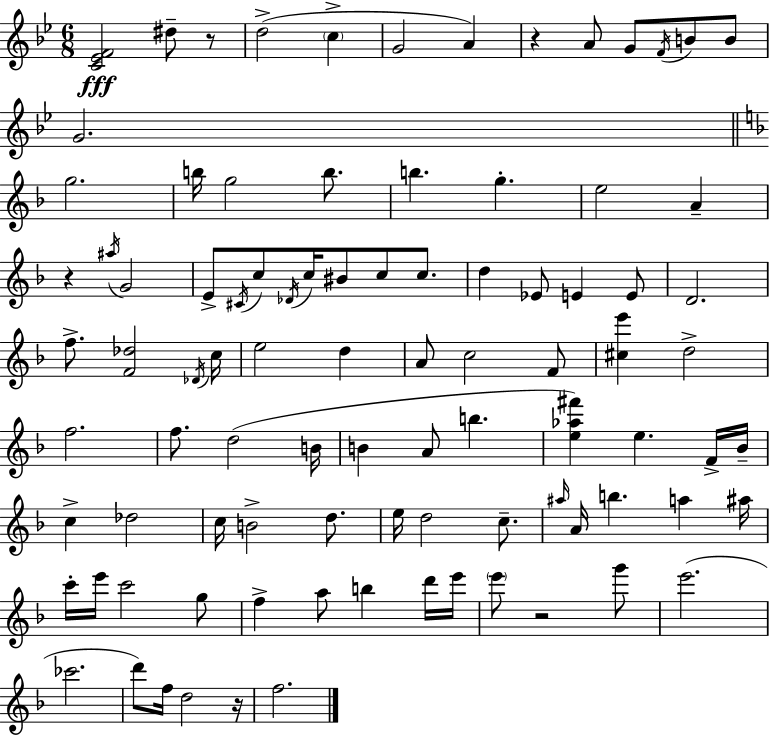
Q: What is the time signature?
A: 6/8